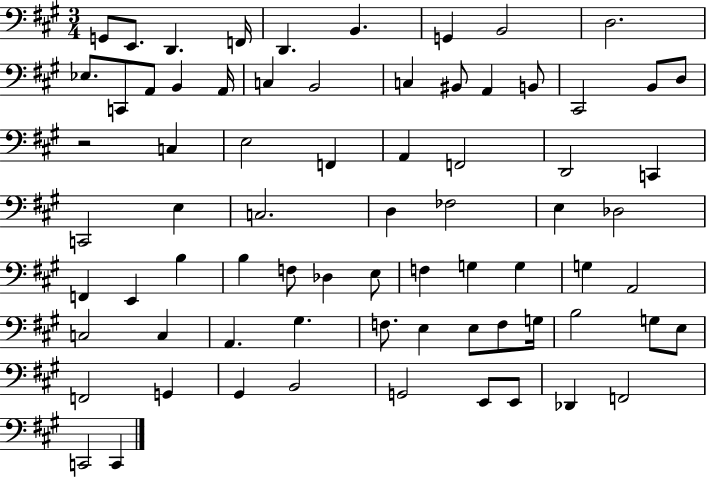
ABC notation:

X:1
T:
M:3/4
L:1/8
K:A clef=bass
=G,, E,,3/2 D,,3 =F,,/2 | D,,3 B,,3 | =G,,2 B,,4 | D,6 |
_E,3/2 =C,, A,, B,,2 A,,/2 | =C,2 B,,4 | =C,2 ^B,, A,,2 =B,, | C,,4 B,, D, |
z4 =C,2 | E,4 =F,,2 | A,,2 =F,,4 | D,,4 =C,,2 |
=C,,4 E,2 | =C,6 | D,2 _F,4 | E,2 _D,4 |
=F,,2 E,,2 B,2 | B,2 =F, _D,2 E, | =F,2 =G,2 =G,2 | =G,2 A,,4 |
=C,4 =C,2 | A,,3 G,3 | =F,3/2 E,2 E, =F, =G,/2 | B,4 =G, E, |
=F,,4 =G,,2 | G,,2 B,,4 | =G,,4 E,, E,, | _D,,2 =F,,4 |
=C,,4 =C,,2 |]